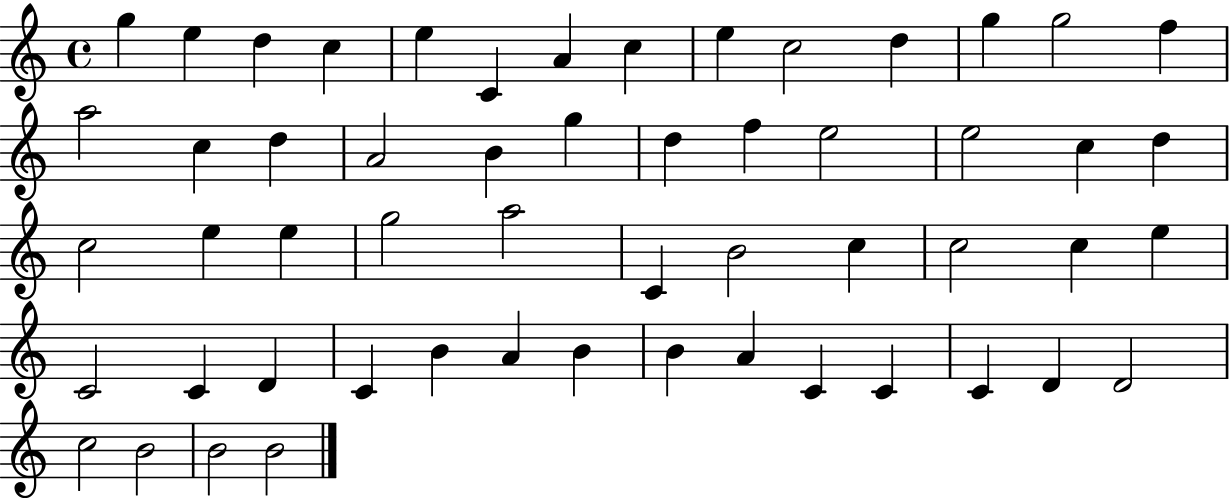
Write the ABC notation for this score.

X:1
T:
M:C
L:1/8
K:C
g2 e2 d2 c2 | e2 C2 A2 c2 | e2 c4 d2 | g2 g4 f2 |
a4 c2 d2 | A4 B2 g2 | d2 f2 e4 | e4 c2 d2 |
c4 e2 e2 | g4 a4 | C2 B4 c2 | c4 c2 e2 |
C4 C2 D2 | C2 B2 A2 B2 | B2 A2 C2 C2 | C2 D2 D4 |
c4 B4 | B4 B4 |]